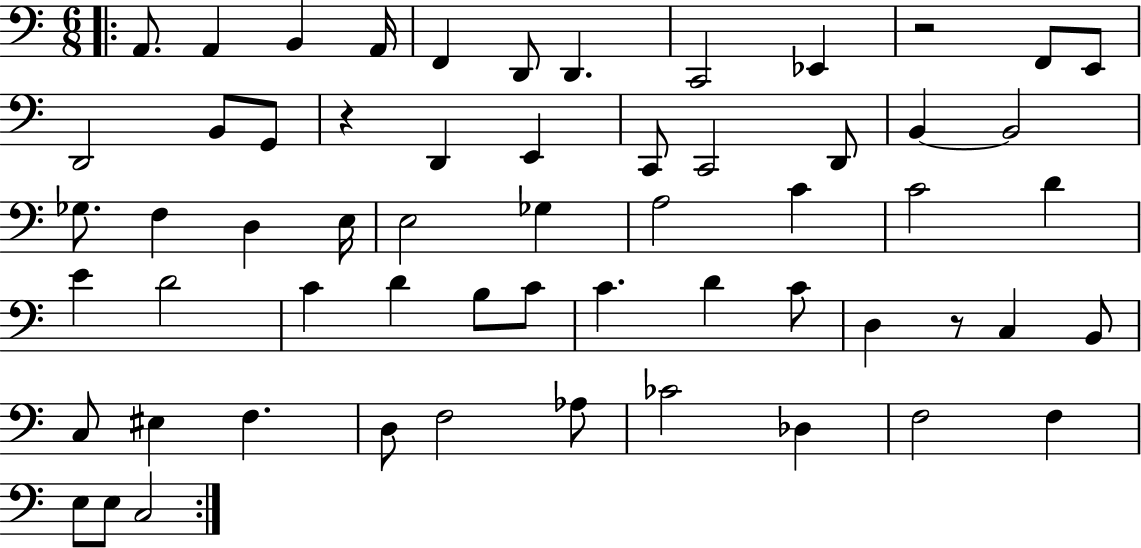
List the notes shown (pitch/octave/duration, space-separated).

A2/e. A2/q B2/q A2/s F2/q D2/e D2/q. C2/h Eb2/q R/h F2/e E2/e D2/h B2/e G2/e R/q D2/q E2/q C2/e C2/h D2/e B2/q B2/h Gb3/e. F3/q D3/q E3/s E3/h Gb3/q A3/h C4/q C4/h D4/q E4/q D4/h C4/q D4/q B3/e C4/e C4/q. D4/q C4/e D3/q R/e C3/q B2/e C3/e E#3/q F3/q. D3/e F3/h Ab3/e Cb4/h Db3/q F3/h F3/q E3/e E3/e C3/h